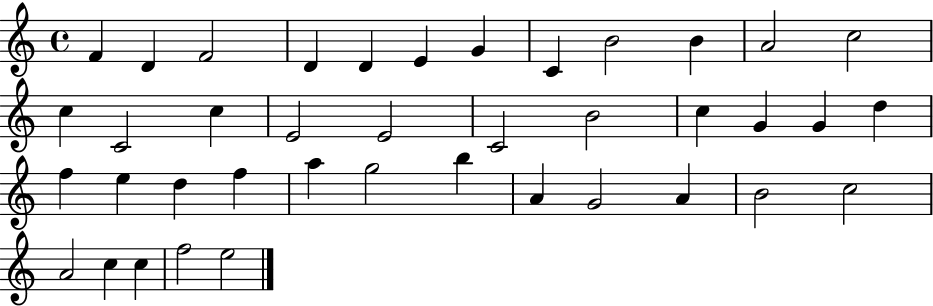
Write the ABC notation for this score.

X:1
T:
M:C
L:1/8
K:C
F2 D2 F4 | D2 D2 E2 G2 | C2 B4 B2 | A4 c4 |
c2 C4 c2 | E4 E4 | C4 B4 | c2 G2 G2 d2 |
f2 e2 d2 f2 | a2 g4 b2 | A2 G4 A2 | B4 c4 |
A4 c2 c2 | f4 e4 |]